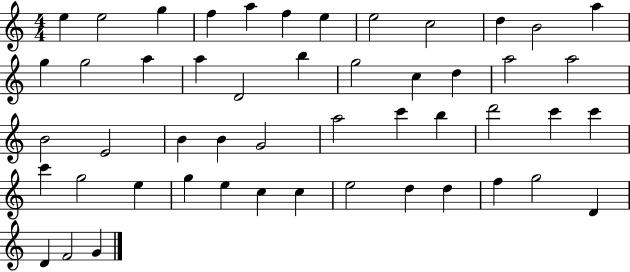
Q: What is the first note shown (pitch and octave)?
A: E5